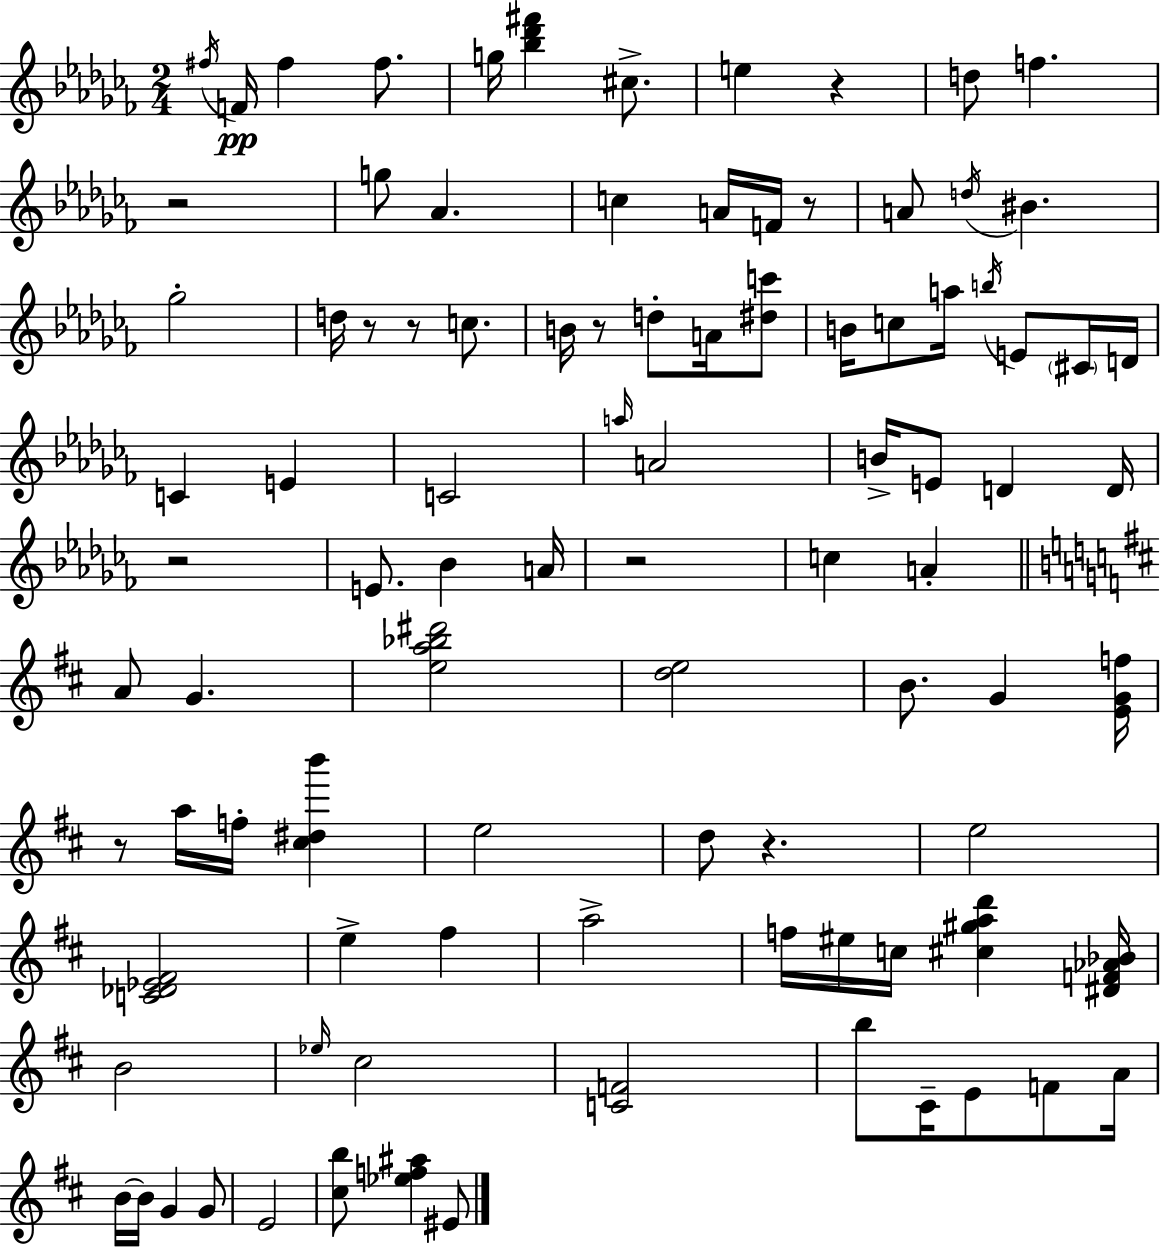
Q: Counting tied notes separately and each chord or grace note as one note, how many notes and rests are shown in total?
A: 95